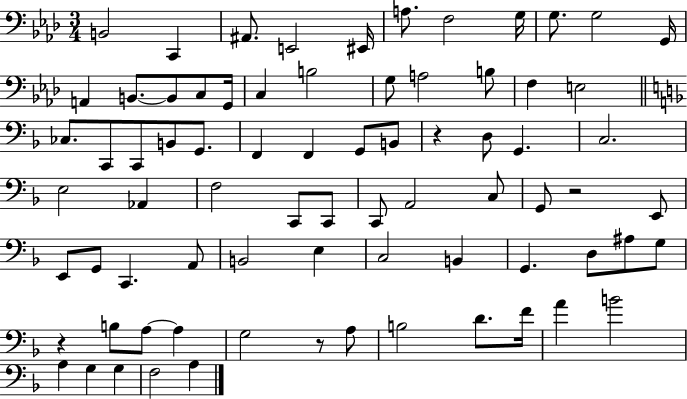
{
  \clef bass
  \numericTimeSignature
  \time 3/4
  \key aes \major
  b,2 c,4 | ais,8. e,2 eis,16 | a8. f2 g16 | g8. g2 g,16 | \break a,4 b,8.~ b,8 c8 g,16 | c4 b2 | g8 a2 b8 | f4 e2 | \break \bar "||" \break \key f \major ces8. c,8 c,8 b,8 g,8. | f,4 f,4 g,8 b,8 | r4 d8 g,4. | c2. | \break e2 aes,4 | f2 c,8 c,8 | c,8 a,2 c8 | g,8 r2 e,8 | \break e,8 g,8 c,4. a,8 | b,2 e4 | c2 b,4 | g,4. d8 ais8 g8 | \break r4 b8 a8~ a4 | g2 r8 a8 | b2 d'8. f'16 | a'4 b'2 | \break a4 g4 g4 | f2 a4 | \bar "|."
}